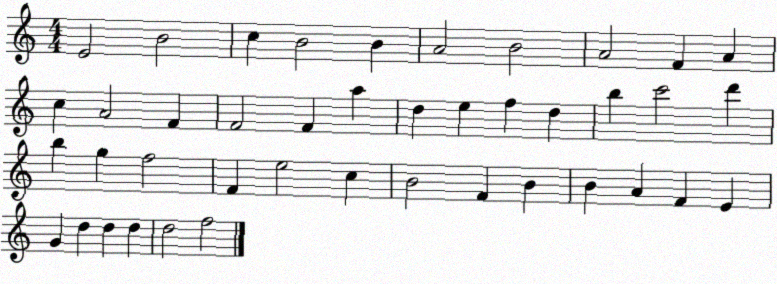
X:1
T:
M:4/4
L:1/8
K:C
E4 B4 | c2 B4 B2 | A4 B4 | A4 F2 A2 |
c2 A4 F2 | F4 F2 a2 | d2 e2 f2 d2 | b2 c'4 d'2 |
b2 g2 f4 | F2 e4 c2 | B4 F2 B2 | B2 A2 F2 E2 |
G2 d2 d2 d2 | d4 f4 |]